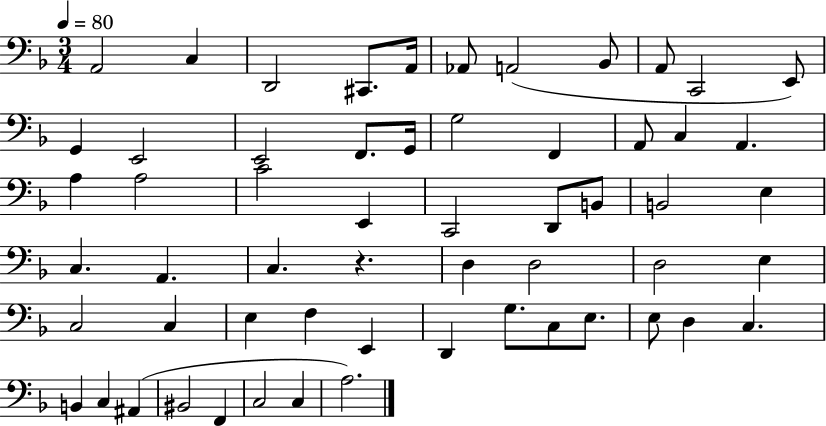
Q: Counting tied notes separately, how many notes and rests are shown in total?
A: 58